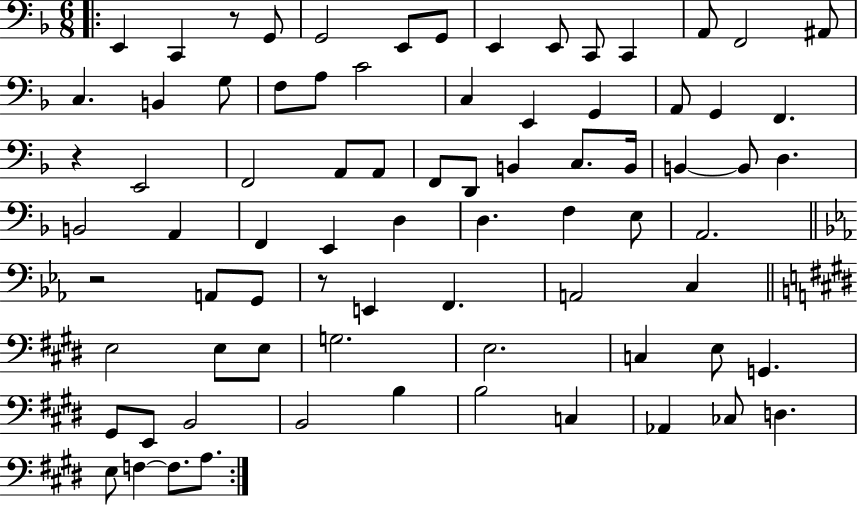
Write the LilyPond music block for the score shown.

{
  \clef bass
  \numericTimeSignature
  \time 6/8
  \key f \major
  \repeat volta 2 { \bar ".|:" e,4 c,4 r8 g,8 | g,2 e,8 g,8 | e,4 e,8 c,8 c,4 | a,8 f,2 ais,8 | \break c4. b,4 g8 | f8 a8 c'2 | c4 e,4 g,4 | a,8 g,4 f,4. | \break r4 e,2 | f,2 a,8 a,8 | f,8 d,8 b,4 c8. b,16 | b,4~ b,8 d4. | \break b,2 a,4 | f,4 e,4 d4 | d4. f4 e8 | a,2. | \break \bar "||" \break \key ees \major r2 a,8 g,8 | r8 e,4 f,4. | a,2 c4 | \bar "||" \break \key e \major e2 e8 e8 | g2. | e2. | c4 e8 g,4. | \break gis,8 e,8 b,2 | b,2 b4 | b2 c4 | aes,4 ces8 d4. | \break e8 f4~ f8. a8. | }
}